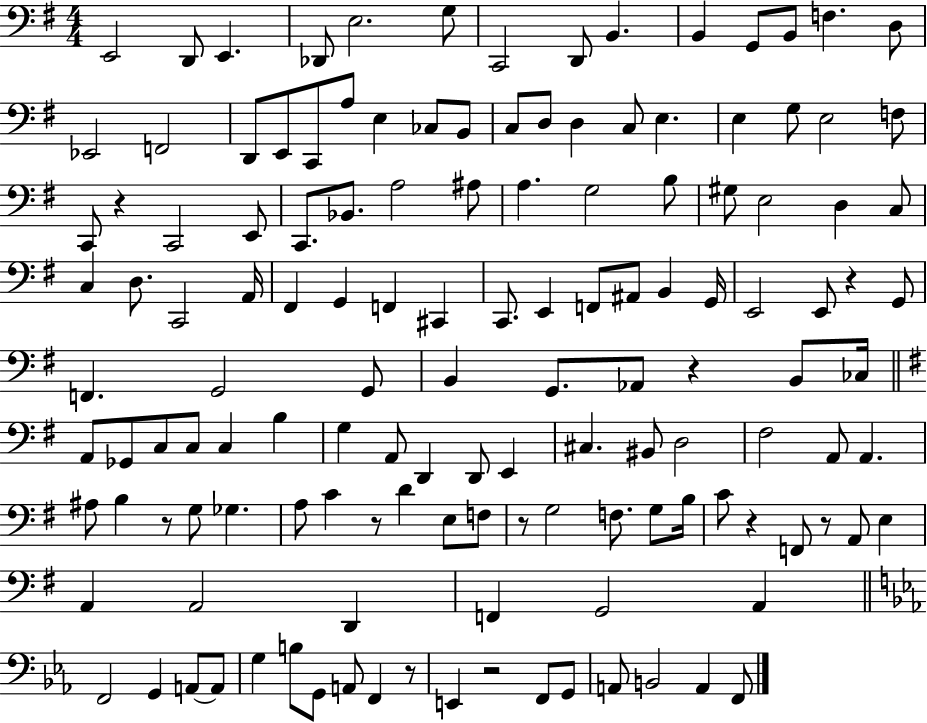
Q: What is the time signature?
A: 4/4